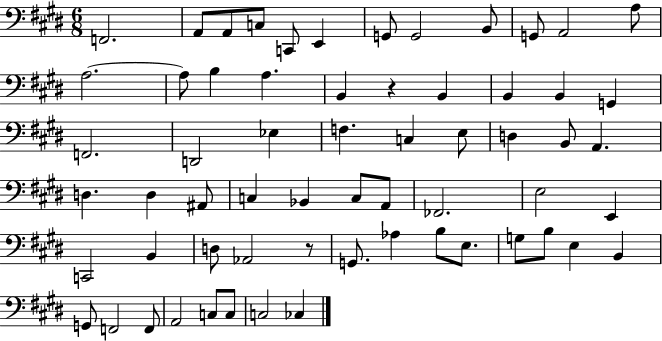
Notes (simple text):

F2/h. A2/e A2/e C3/e C2/e E2/q G2/e G2/h B2/e G2/e A2/h A3/e A3/h. A3/e B3/q A3/q. B2/q R/q B2/q B2/q B2/q G2/q F2/h. D2/h Eb3/q F3/q. C3/q E3/e D3/q B2/e A2/q. D3/q. D3/q A#2/e C3/q Bb2/q C3/e A2/e Fb2/h. E3/h E2/q C2/h B2/q D3/e Ab2/h R/e G2/e. Ab3/q B3/e E3/e. G3/e B3/e E3/q B2/q G2/e F2/h F2/e A2/h C3/e C3/e C3/h Cb3/q